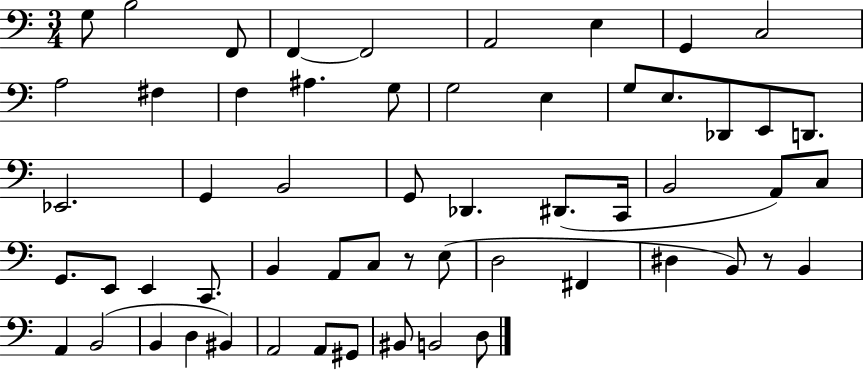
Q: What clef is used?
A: bass